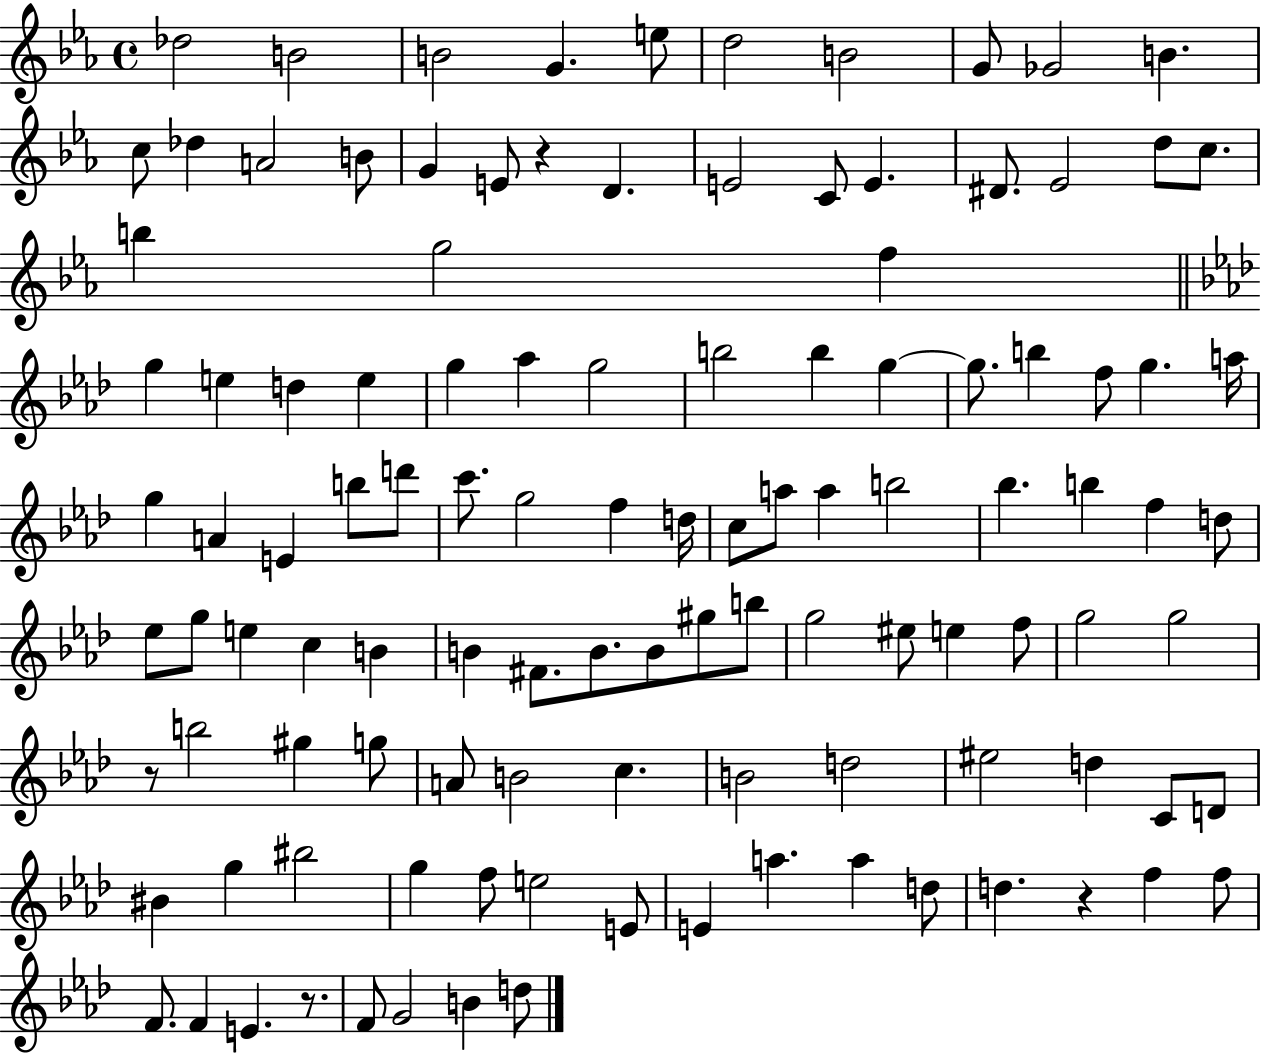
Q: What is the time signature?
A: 4/4